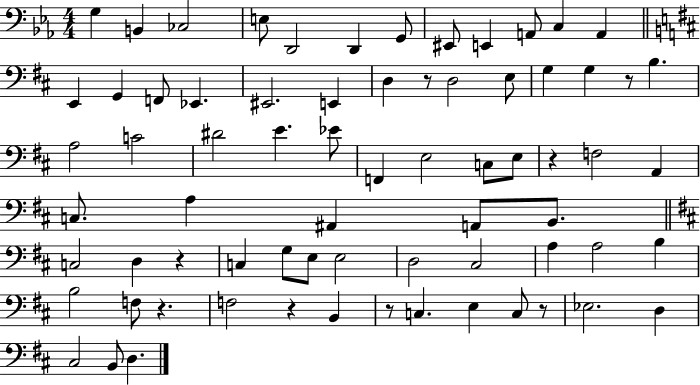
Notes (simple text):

G3/q B2/q Cb3/h E3/e D2/h D2/q G2/e E#2/e E2/q A2/e C3/q A2/q E2/q G2/q F2/e Eb2/q. E#2/h. E2/q D3/q R/e D3/h E3/e G3/q G3/q R/e B3/q. A3/h C4/h D#4/h E4/q. Eb4/e F2/q E3/h C3/e E3/e R/q F3/h A2/q C3/e. A3/q A#2/q A2/e B2/e. C3/h D3/q R/q C3/q G3/e E3/e E3/h D3/h C#3/h A3/q A3/h B3/q B3/h F3/e R/q. F3/h R/q B2/q R/e C3/q. E3/q C3/e R/e Eb3/h. D3/q C#3/h B2/e D3/q.